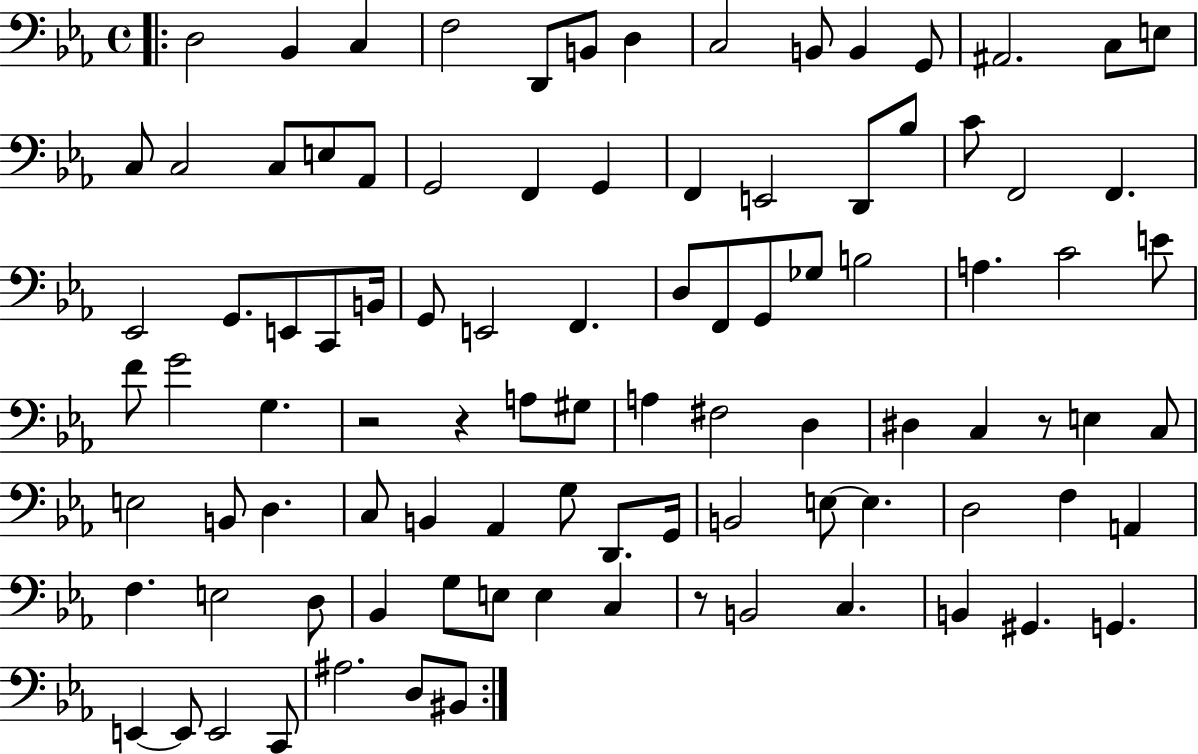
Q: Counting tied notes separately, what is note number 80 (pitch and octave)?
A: C3